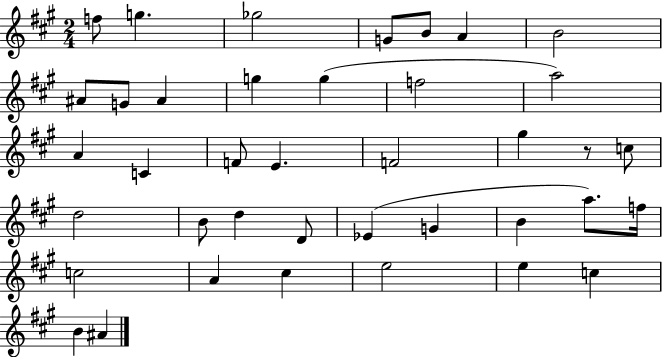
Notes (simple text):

F5/e G5/q. Gb5/h G4/e B4/e A4/q B4/h A#4/e G4/e A#4/q G5/q G5/q F5/h A5/h A4/q C4/q F4/e E4/q. F4/h G#5/q R/e C5/e D5/h B4/e D5/q D4/e Eb4/q G4/q B4/q A5/e. F5/s C5/h A4/q C#5/q E5/h E5/q C5/q B4/q A#4/q